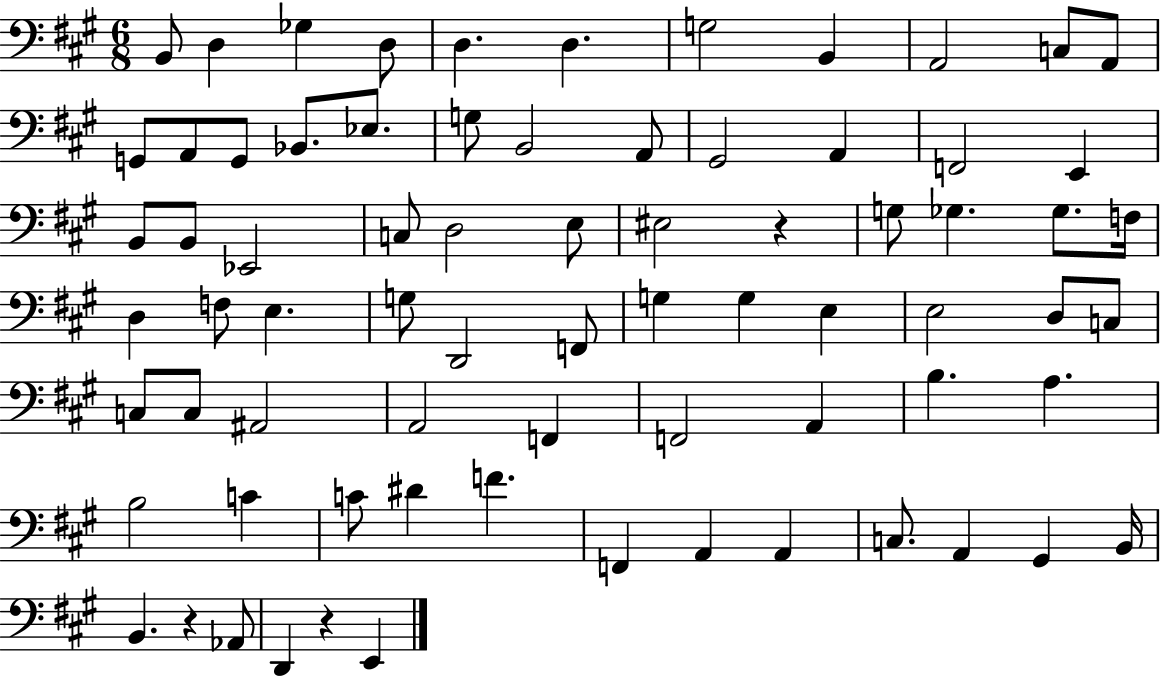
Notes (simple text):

B2/e D3/q Gb3/q D3/e D3/q. D3/q. G3/h B2/q A2/h C3/e A2/e G2/e A2/e G2/e Bb2/e. Eb3/e. G3/e B2/h A2/e G#2/h A2/q F2/h E2/q B2/e B2/e Eb2/h C3/e D3/h E3/e E#3/h R/q G3/e Gb3/q. Gb3/e. F3/s D3/q F3/e E3/q. G3/e D2/h F2/e G3/q G3/q E3/q E3/h D3/e C3/e C3/e C3/e A#2/h A2/h F2/q F2/h A2/q B3/q. A3/q. B3/h C4/q C4/e D#4/q F4/q. F2/q A2/q A2/q C3/e. A2/q G#2/q B2/s B2/q. R/q Ab2/e D2/q R/q E2/q